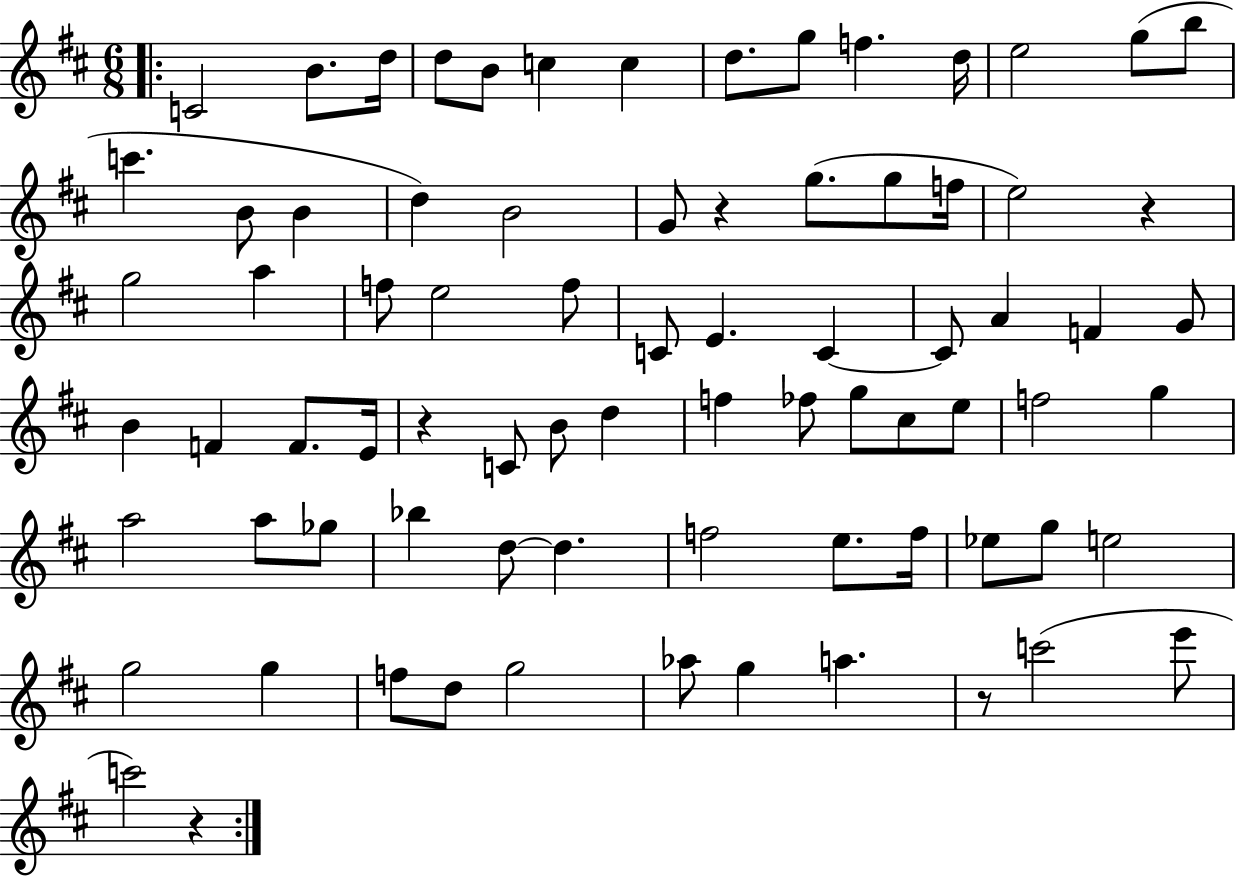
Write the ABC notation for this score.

X:1
T:
M:6/8
L:1/8
K:D
|: =C4 B3/2 d/2 | d B =c2 =c2 | d3/2 g =f3 d/2 | e4 (g b |
=c'3 B B2 | d2) B4 | G z2 (g3/2 g =f/2 | e4) z2 |
g4 a2 | =f e4 =f | =C E3 =C2- | =C A2 =F2 G |
B2 =F2 =F3/2 E/2 | z2 =C B d2 | =f2 _f g c e | =f4 g2 |
a4 a _g | _b2 d- d3 | =f4 e3/2 =f/2 | _e g =e4 |
g4 g2 | =f d g4 | _a g2 =a3 | z (=c'4 e' |
=c'4) z2 :|